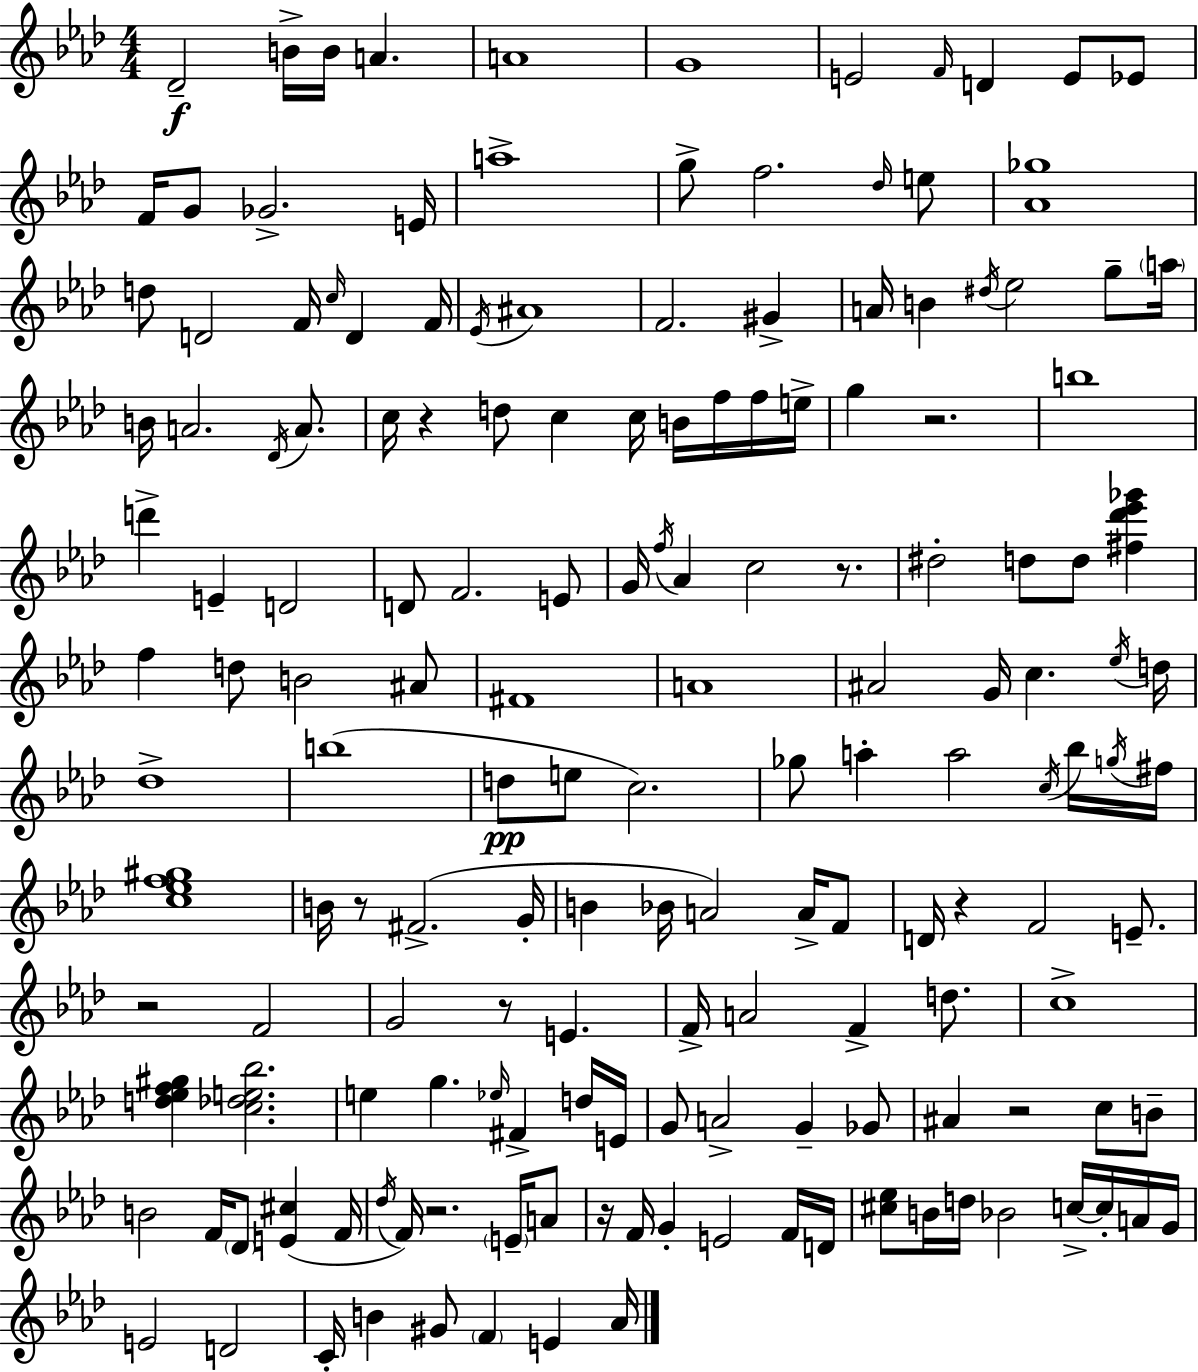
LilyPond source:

{
  \clef treble
  \numericTimeSignature
  \time 4/4
  \key aes \major
  des'2--\f b'16-> b'16 a'4. | a'1 | g'1 | e'2 \grace { f'16 } d'4 e'8 ees'8 | \break f'16 g'8 ges'2.-> e'16 | a''1-> | g''8-> f''2. \grace { des''16 } e''8 | <aes' ges''>1 | \break d''8 d'2 f'16 \grace { c''16 } d'4 f'16 | \acciaccatura { ees'16 } ais'1 | f'2. gis'4-> | a'16 b'4 \acciaccatura { dis''16 } ees''2 g''8-- \parenthesize a''16 | \break b'16 a'2. \acciaccatura { des'16 } a'8. | c''16 r4 d''8 c''4 c''16 b'16 f''16 f''16 e''16-> | g''4 r2. | b''1 | \break d'''4-> e'4-- d'2 | d'8 f'2. e'8 | g'16 \acciaccatura { f''16 } aes'4 c''2 r8. | dis''2-. d''8 d''8 <fis'' des''' ees''' ges'''>4 | \break f''4 d''8 b'2 ais'8 | fis'1 | a'1 | ais'2 g'16 c''4. \acciaccatura { ees''16 } d''16 | \break des''1-> | b''1( | d''8\pp e''8 c''2.) | ges''8 a''4-. a''2 \acciaccatura { c''16 } bes''16 \acciaccatura { g''16 } fis''16 | \break <c'' ees'' f'' gis''>1 | b'16 r8 fis'2.->( g'16-. | b'4 bes'16 a'2) a'16-> f'8 | d'16 r4 f'2 e'8.-- | \break r2 f'2 | g'2 r8 e'4. | f'16-> a'2 f'4-> d''8. | c''1-> | \break <d'' ees'' f'' gis''>4 <c'' des'' e'' bes''>2. | e''4 g''4. \grace { ees''16 } fis'4-> d''16 e'16 | g'8 a'2-> g'4-- ges'8 | ais'4 r2 c''8 b'8-- | \break b'2 f'16 \parenthesize des'8 <e' cis''>4( f'16 | \acciaccatura { des''16 } f'16) r2. \parenthesize e'16-- a'8 | r16 f'16 g'4-. e'2 f'16 d'16 | <cis'' ees''>8 b'16 d''16 bes'2 c''16->~ c''16-. a'16 g'16 | \break e'2 d'2 | c'16-. b'4 gis'8 \parenthesize f'4 e'4 aes'16 | \bar "|."
}